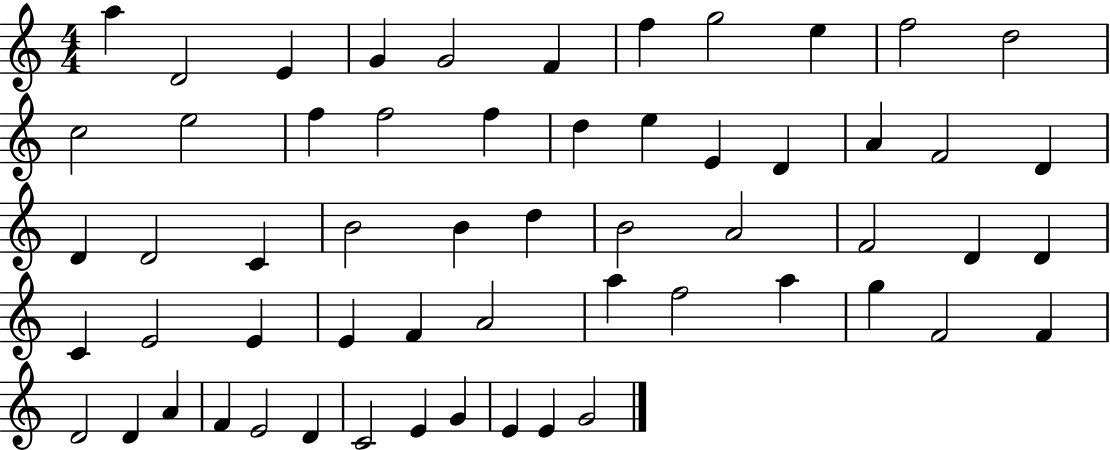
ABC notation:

X:1
T:
M:4/4
L:1/8
K:C
a2 D4 E2 | G2 G4 F2 | f2 g4 e2 | f4 d4 |
c4 e4 | f2 f4 f2 | d2 e2 E2 D2 | A2 F4 D2 |
D2 D4 C2 | B4 B2 d2 | B4 A4 | F4 D2 D2 |
C2 E4 E2 | E2 F2 A4 | a2 f4 a2 | g2 F4 F2 |
D4 D2 A2 | F2 E4 D2 | C4 E2 G2 | E2 E2 G4 |]